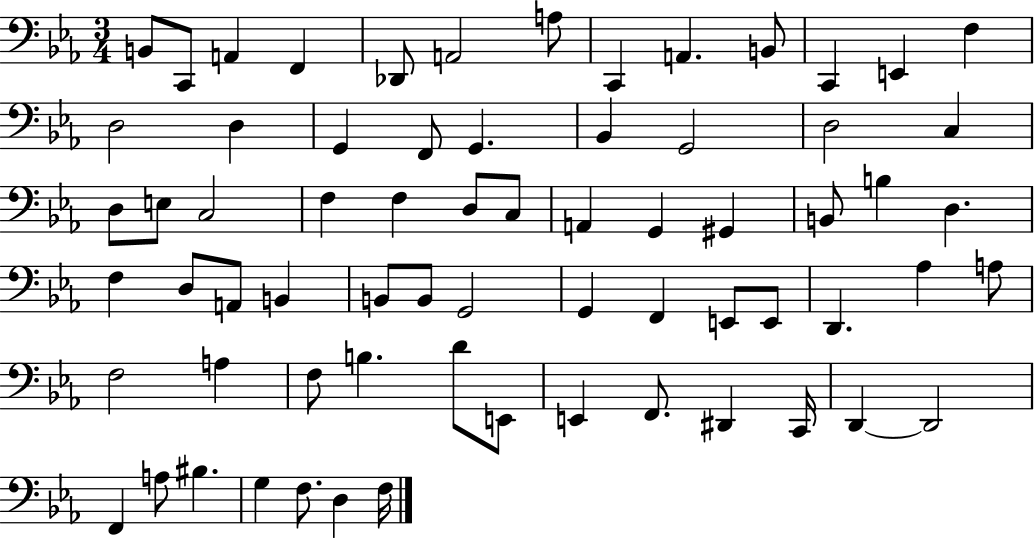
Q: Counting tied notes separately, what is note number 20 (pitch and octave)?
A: G2